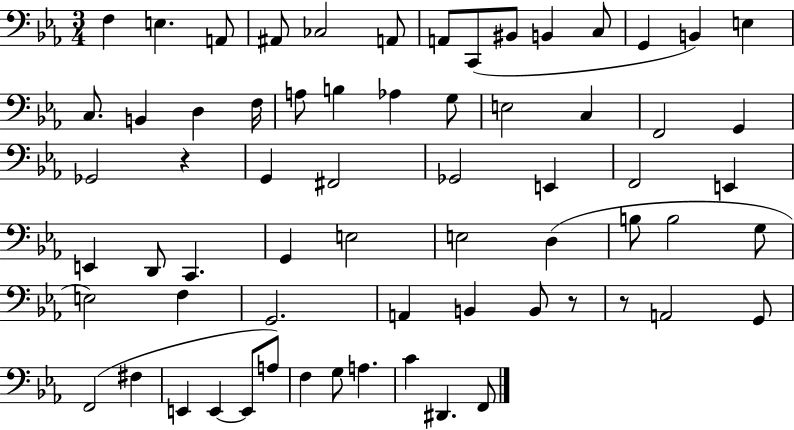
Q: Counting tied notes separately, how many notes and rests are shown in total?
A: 66